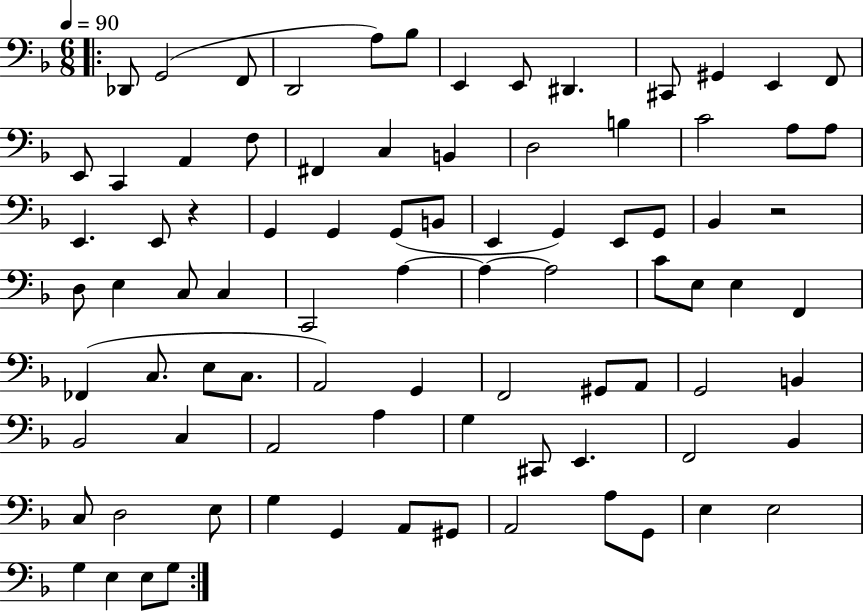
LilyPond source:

{
  \clef bass
  \numericTimeSignature
  \time 6/8
  \key f \major
  \tempo 4 = 90
  \repeat volta 2 { \bar ".|:" des,8 g,2( f,8 | d,2 a8) bes8 | e,4 e,8 dis,4. | cis,8 gis,4 e,4 f,8 | \break e,8 c,4 a,4 f8 | fis,4 c4 b,4 | d2 b4 | c'2 a8 a8 | \break e,4. e,8 r4 | g,4 g,4 g,8( b,8 | e,4 g,4) e,8 g,8 | bes,4 r2 | \break d8 e4 c8 c4 | c,2 a4~ | a4~ a2 | c'8 e8 e4 f,4 | \break fes,4( c8. e8 c8. | a,2) g,4 | f,2 gis,8 a,8 | g,2 b,4 | \break bes,2 c4 | a,2 a4 | g4 cis,8 e,4. | f,2 bes,4 | \break c8 d2 e8 | g4 g,4 a,8 gis,8 | a,2 a8 g,8 | e4 e2 | \break g4 e4 e8 g8 | }
}